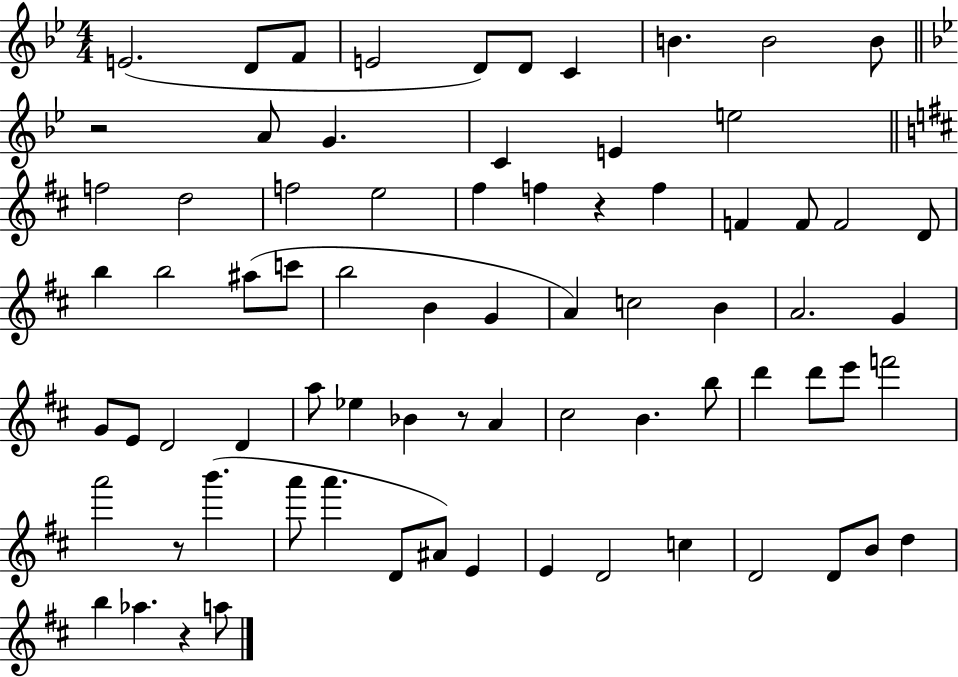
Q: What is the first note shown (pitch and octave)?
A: E4